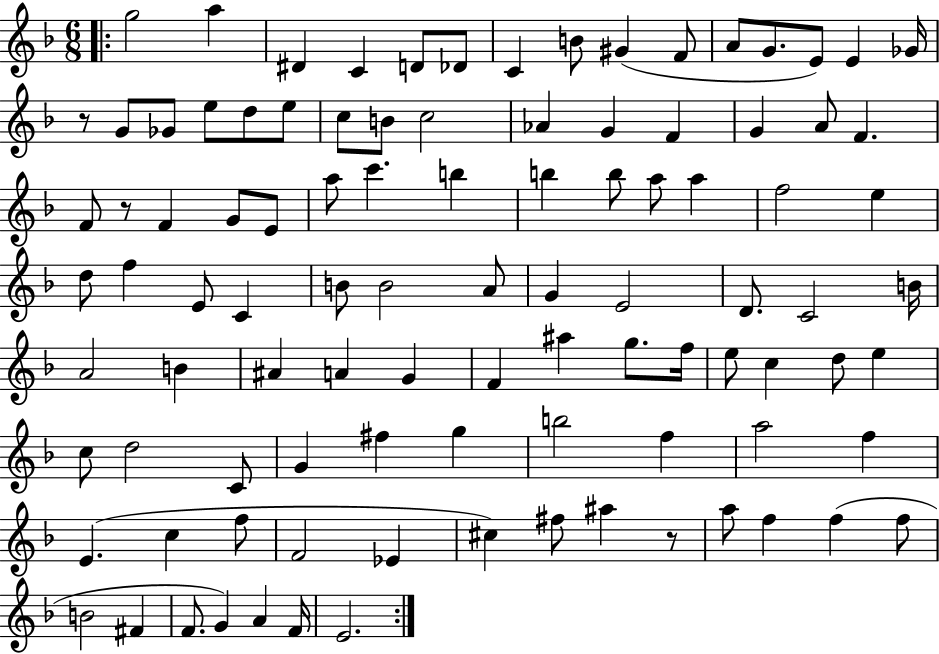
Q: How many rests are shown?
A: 3